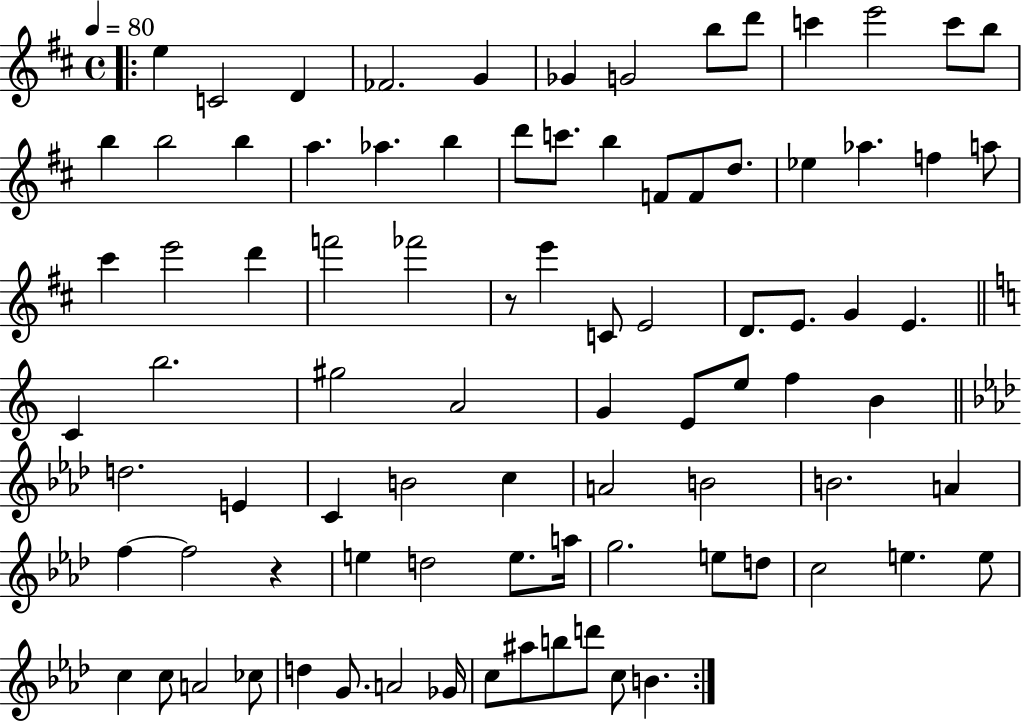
X:1
T:
M:C
L:1/8
Q:1/4=80
K:D
|: e2 =C4 D2 | _F6 G2 | _G2 =G4 b d' | =c'2 e'4 =c' b |
b2 b4 b2 | a3 _a3 b2 | d' =c'3/2 b2 =F =F d3/2 | _e2 _a3 =f2 =a |
c'2 e'4 d'2 | =f'4 _f'4 | z e'2 =C E4 | D3/2 E3/2 G2 E3 ||
K:C
C2 b6 | ^g4 A4 | G2 E e f2 B2 ||
K:Ab
=d6 =E2 | C2 =B4 c2 | =A4 =B4 | =B6 =A2 |
f2- f4 z2 | =e2 =d4 =e3/2 =a/2 | g6 =e =d | c4 =e3 =e |
c2 c =A4 _c | =d2 G3/2 =A4 _G/2 | c ^a =b =d' c =B3 :|